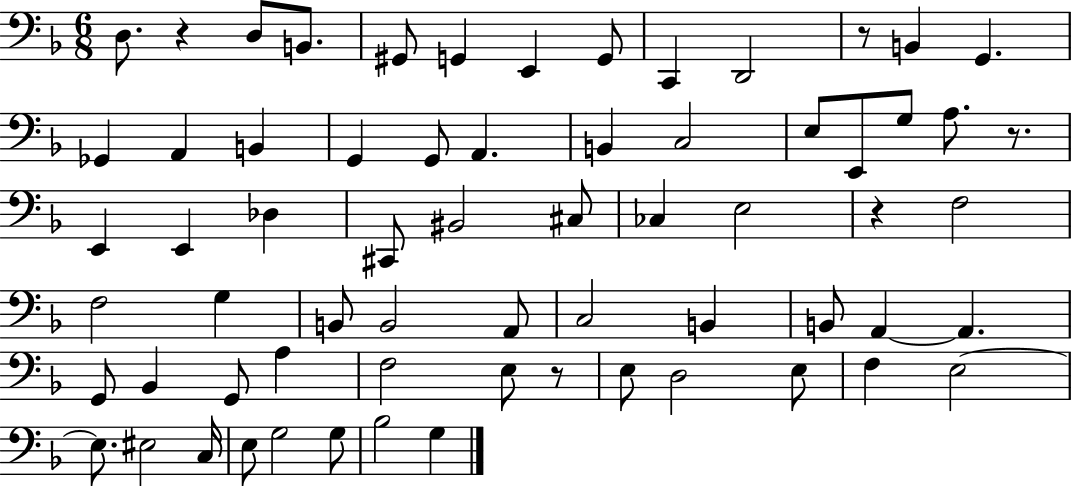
X:1
T:
M:6/8
L:1/8
K:F clef=bass
D,3/2 z2 D, =B,,3/2 | ^G,, =G,,2 E,,2 =G,, | C,,2 D,,4 | z =B,,2 G,,3 |
_G,,2 A,,2 =B,,2 | G,,2 G,, A,,3 | =B,,2 C,4 | E, E,, G, A,3/2 z3/2 |
E,,2 E,,2 _D,2 | ^C,, ^B,,4 ^C, | _C,2 E,4 | z2 F,4 |
F,4 G,2 | =B,, =B,,4 A,, | C,4 =B,,2 | =B,, A,,2- A,,3 |
G,, B,,2 G,, A,2 | F,4 E, z | E, D,4 E, | F,2 E,4- |
E,3/2 ^E,4 C,/2 | E, G,4 G, | B,4 G,2 |]